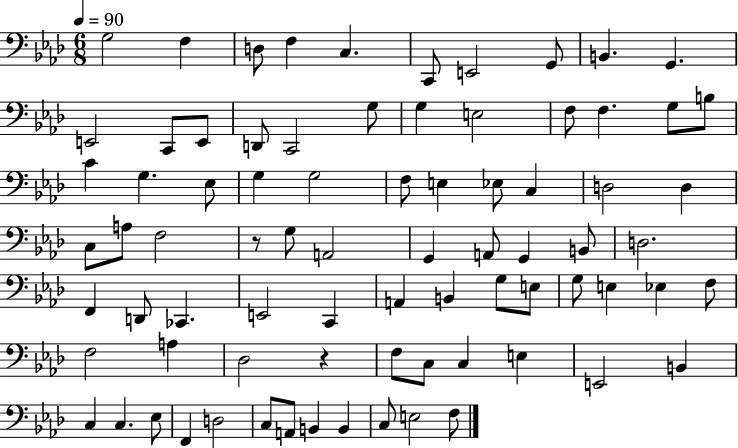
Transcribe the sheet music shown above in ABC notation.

X:1
T:
M:6/8
L:1/8
Q:1/4=90
K:Ab clef=bass
G,4 F,2 | =D, F,2 C,3 | C,, =E,,4 G,, | =B,,3 G,,3 |
=E,,4 C,, =E,, | =D,, C,,4 G, | G,2 =E,4 | F, F,3 G, =B, |
C2 G,3 E, | G,2 G,4 | F, =E,2 _E, C,2 | =D,4 =D,2 |
C, =A, F,4 | z G, =A,,4 | G,,2 =A,, G,,2 =B,, | =D,6 |
F,,2 =D,, _C,,3 | =E,,4 C,,2 | =A,,2 =B,,2 G, =E, | G, =E,2 _E,2 F, |
F,4 =A,2 | D,4 z2 | F, C, C,2 =E,2 | =E,,4 =B,,2 |
C,2 C,3 E, | F,,2 =D,4 | C, =A,, =B,,2 =B,,2 | C, =E,4 F, |]